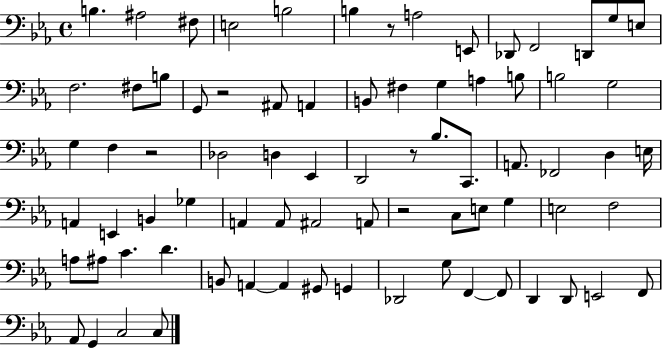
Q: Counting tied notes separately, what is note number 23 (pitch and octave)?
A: A3